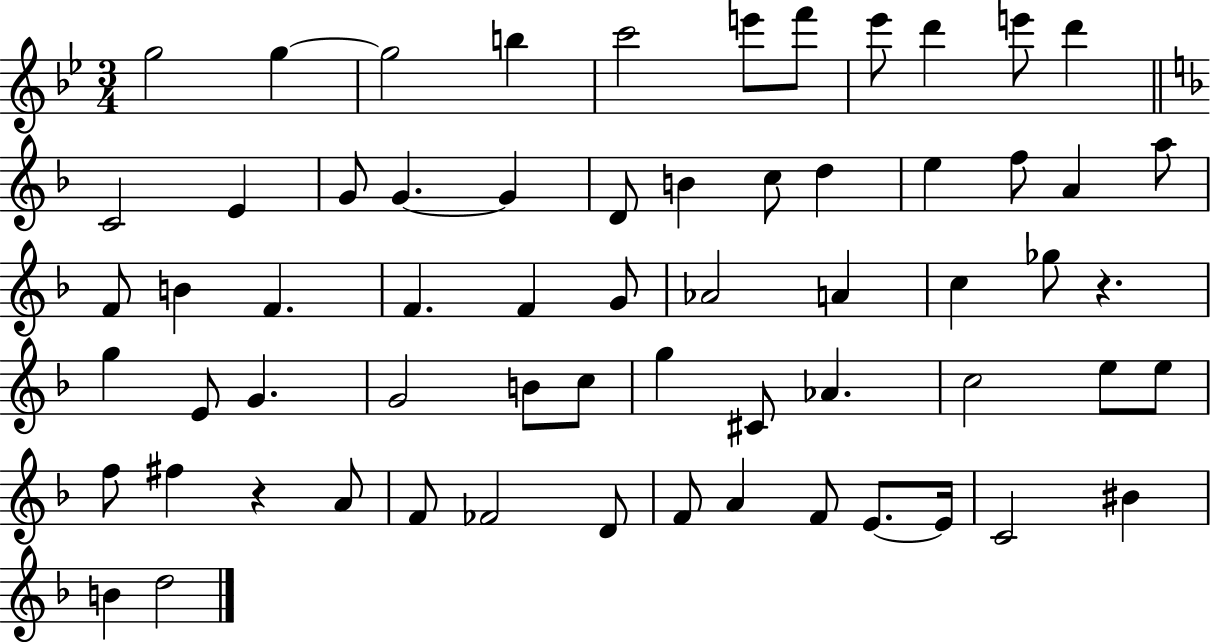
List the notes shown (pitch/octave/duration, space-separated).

G5/h G5/q G5/h B5/q C6/h E6/e F6/e Eb6/e D6/q E6/e D6/q C4/h E4/q G4/e G4/q. G4/q D4/e B4/q C5/e D5/q E5/q F5/e A4/q A5/e F4/e B4/q F4/q. F4/q. F4/q G4/e Ab4/h A4/q C5/q Gb5/e R/q. G5/q E4/e G4/q. G4/h B4/e C5/e G5/q C#4/e Ab4/q. C5/h E5/e E5/e F5/e F#5/q R/q A4/e F4/e Fb4/h D4/e F4/e A4/q F4/e E4/e. E4/s C4/h B#4/q B4/q D5/h